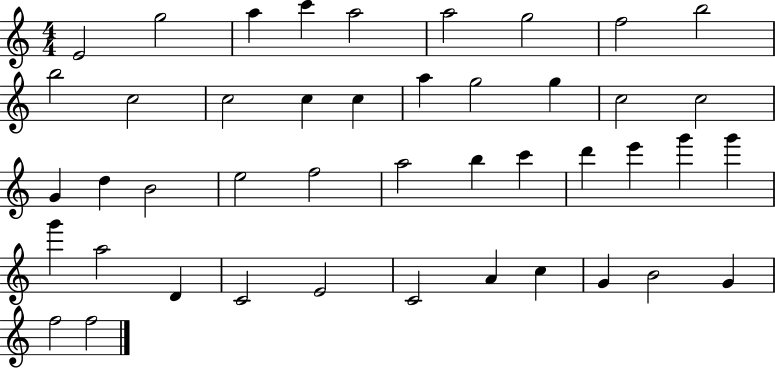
{
  \clef treble
  \numericTimeSignature
  \time 4/4
  \key c \major
  e'2 g''2 | a''4 c'''4 a''2 | a''2 g''2 | f''2 b''2 | \break b''2 c''2 | c''2 c''4 c''4 | a''4 g''2 g''4 | c''2 c''2 | \break g'4 d''4 b'2 | e''2 f''2 | a''2 b''4 c'''4 | d'''4 e'''4 g'''4 g'''4 | \break g'''4 a''2 d'4 | c'2 e'2 | c'2 a'4 c''4 | g'4 b'2 g'4 | \break f''2 f''2 | \bar "|."
}